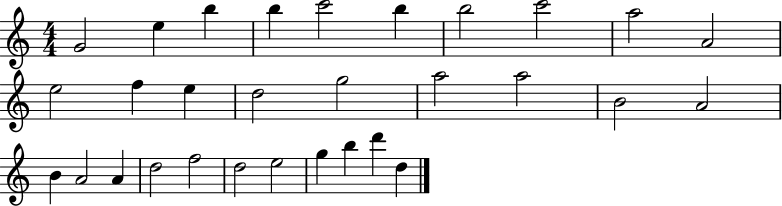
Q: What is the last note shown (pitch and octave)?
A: D5